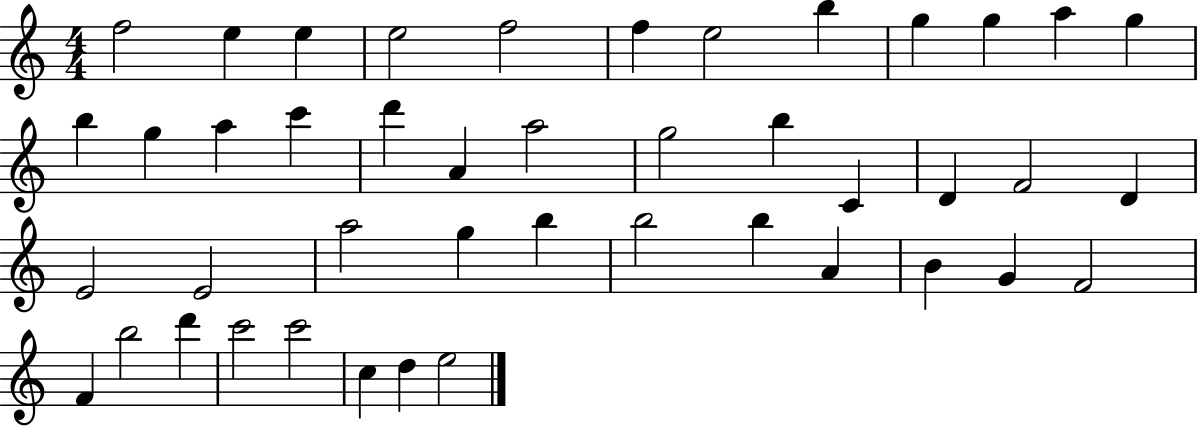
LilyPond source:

{
  \clef treble
  \numericTimeSignature
  \time 4/4
  \key c \major
  f''2 e''4 e''4 | e''2 f''2 | f''4 e''2 b''4 | g''4 g''4 a''4 g''4 | \break b''4 g''4 a''4 c'''4 | d'''4 a'4 a''2 | g''2 b''4 c'4 | d'4 f'2 d'4 | \break e'2 e'2 | a''2 g''4 b''4 | b''2 b''4 a'4 | b'4 g'4 f'2 | \break f'4 b''2 d'''4 | c'''2 c'''2 | c''4 d''4 e''2 | \bar "|."
}